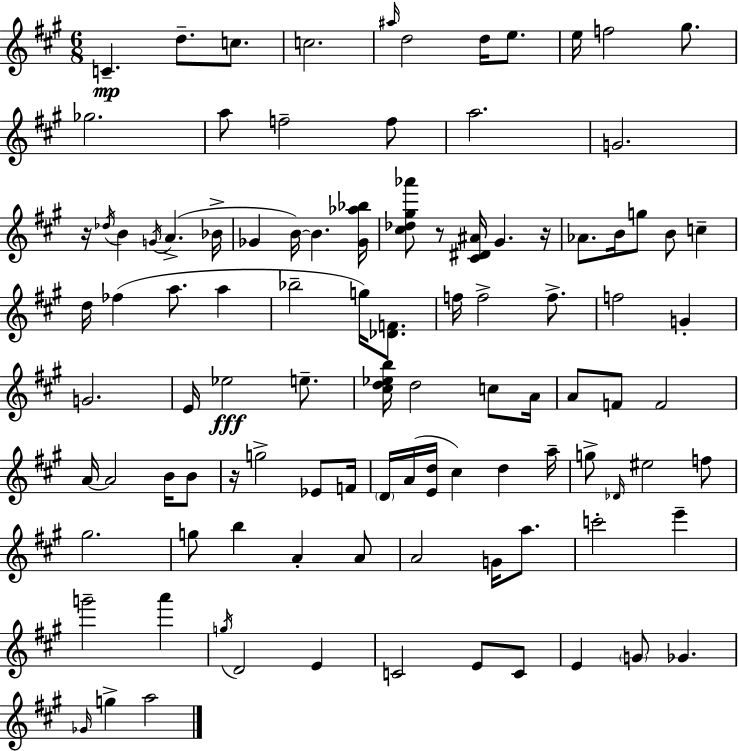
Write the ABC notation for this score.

X:1
T:
M:6/8
L:1/8
K:A
!mp!!tenuto!=C3 !tenuto!d3/2 =c3/2 | =c6 | {^a/2} d4 d/2 e3/2 | e/2 =f4 g3/2 |
_g6 | a !tenuto!=f4 =f | a6 | =G6 |
z/2 {/_d/2} B2 {/=G/2} (!accent!A3 !accent!_B/2 | _G2 B/2-) B3 [_G_a_b]/2 | [c_dg_a'] z [C^D^A]/2 G3 z/2 | _A3/2 B/2 =g B !tenuto!=c2 |
d/2 (_f2 a3/2 a2 | !tenuto!_b4 =g/2) [_D=F]3/2 | =f/2 !accent!=f4 !accent!=f3/2 | =f4 .=G2 |
=G6 | E/2 !fff!_e4 !tenuto!=e3/2 | [cd_eb]/2 d4 =c A/2 | A =F =F4 |
A/2- A4 B/2 B | z/2 !accent!=g4 _E =F/2 | D/2 (A/2 [Ed]/2 c2) d2 !tenuto!a/2 | !accent!=g {_D/2} ^e4 =f |
g6 | =g b2 .A2 A | A4 =G/2 a3/2 | .=c'4 !tenuto!e'2 |
!tenuto!=g'4 a'2 | {/=g/2} D4 E2 | =C4 E =C | E2 =G _G3 |
{_G/2} !accent!=g2 a4 |]